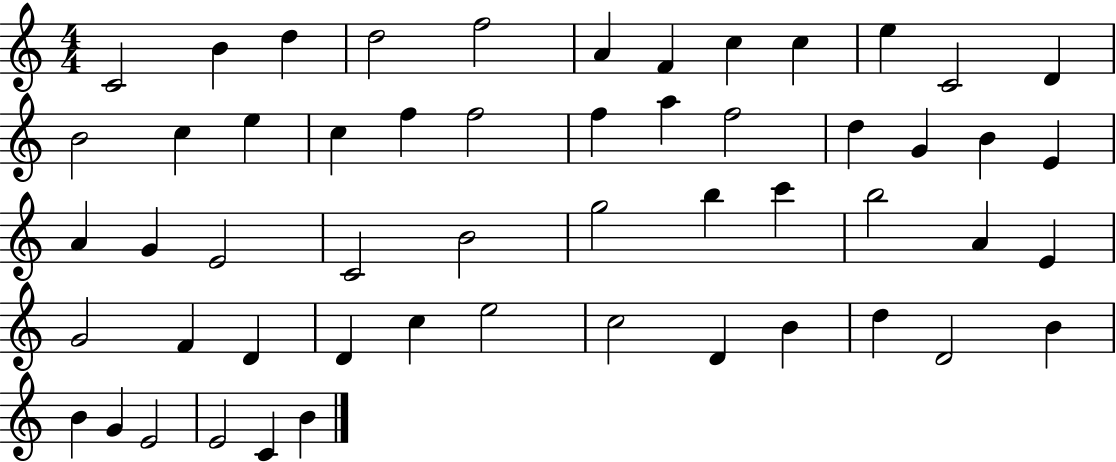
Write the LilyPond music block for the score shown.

{
  \clef treble
  \numericTimeSignature
  \time 4/4
  \key c \major
  c'2 b'4 d''4 | d''2 f''2 | a'4 f'4 c''4 c''4 | e''4 c'2 d'4 | \break b'2 c''4 e''4 | c''4 f''4 f''2 | f''4 a''4 f''2 | d''4 g'4 b'4 e'4 | \break a'4 g'4 e'2 | c'2 b'2 | g''2 b''4 c'''4 | b''2 a'4 e'4 | \break g'2 f'4 d'4 | d'4 c''4 e''2 | c''2 d'4 b'4 | d''4 d'2 b'4 | \break b'4 g'4 e'2 | e'2 c'4 b'4 | \bar "|."
}